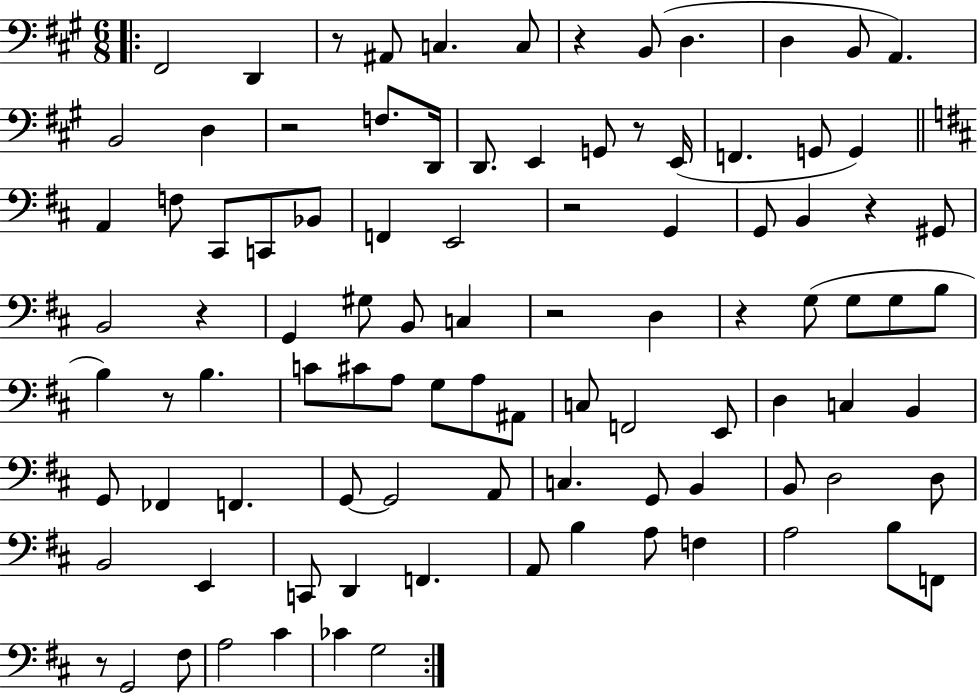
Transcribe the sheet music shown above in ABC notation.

X:1
T:
M:6/8
L:1/8
K:A clef=bass
|: F,,4 D,,2 | z ^A,, =C,3 =C, | z2 (B,, D,3 | D,2 B,, A,,3) |
B,,4 D,2 | z4 =F,3/2 D,,/2 | D,,3/2 E,,2 =G,, z (E,,/2 | =F,,3 =G,, =G,,2) ||
K:D clef=bass
A,,2 =F, C,, =C,, _B,, | =F,,2 E,,4 | z4 G,,2 | G,, B,,2 z2 ^G,, |
B,,4 z2 | G,,2 ^G, B,, =C,2 | z4 D,2 | z2 (G, G, G, B, |
B,2) z B,3 | =C ^C A, G, A, ^A,, | =C, =F,,4 E,, | D,2 =C,2 B,,2 |
G,, _F,,2 =F,,3 | G,,- G,,4 A,, | =C,3 G,, B,,2 | B,, D,4 D, |
B,,4 E,,2 | =C,, D,,2 =F,,3 | A,, B,2 A, =F,2 | A,4 B, =F,, |
z G,,4 F, | A,4 C2 | _C2 G,4 :|